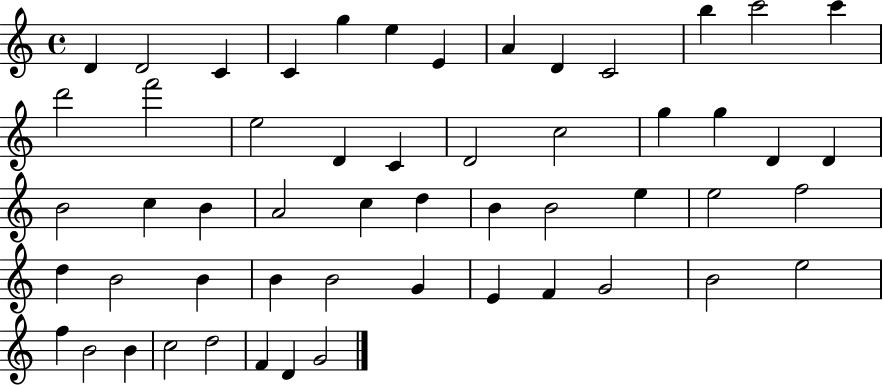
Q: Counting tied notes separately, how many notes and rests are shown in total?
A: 54